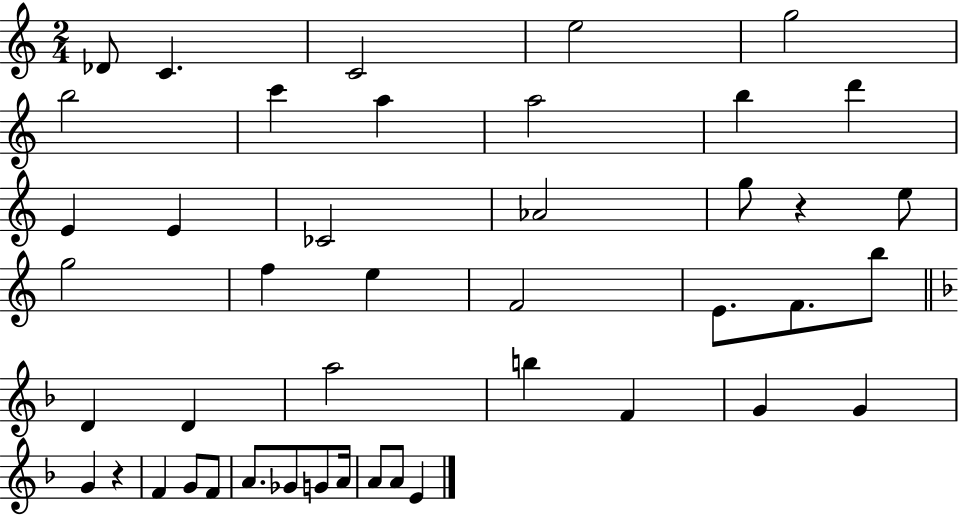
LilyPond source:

{
  \clef treble
  \numericTimeSignature
  \time 2/4
  \key c \major
  des'8 c'4. | c'2 | e''2 | g''2 | \break b''2 | c'''4 a''4 | a''2 | b''4 d'''4 | \break e'4 e'4 | ces'2 | aes'2 | g''8 r4 e''8 | \break g''2 | f''4 e''4 | f'2 | e'8. f'8. b''8 | \break \bar "||" \break \key d \minor d'4 d'4 | a''2 | b''4 f'4 | g'4 g'4 | \break g'4 r4 | f'4 g'8 f'8 | a'8. ges'8 g'8 a'16 | a'8 a'8 e'4 | \break \bar "|."
}